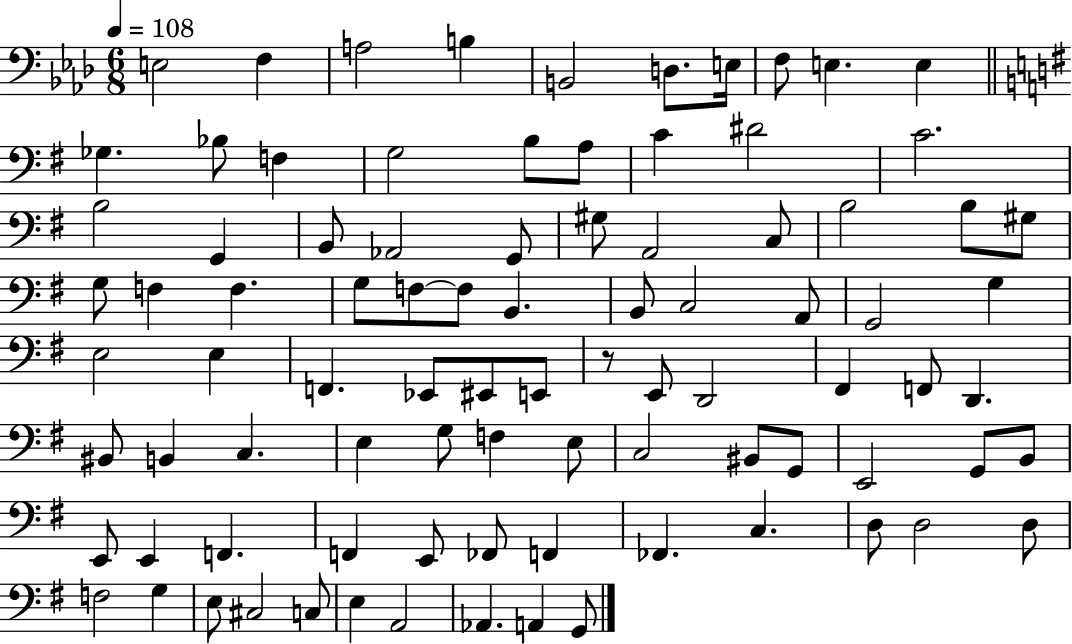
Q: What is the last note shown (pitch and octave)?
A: G2